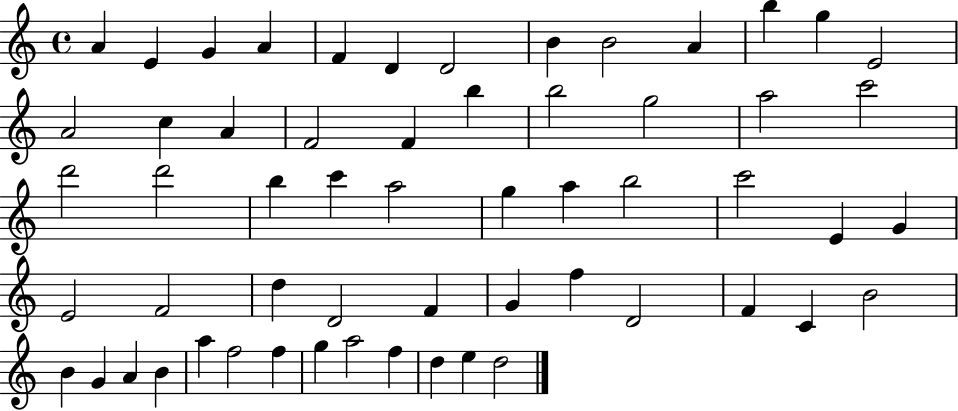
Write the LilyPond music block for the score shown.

{
  \clef treble
  \time 4/4
  \defaultTimeSignature
  \key c \major
  a'4 e'4 g'4 a'4 | f'4 d'4 d'2 | b'4 b'2 a'4 | b''4 g''4 e'2 | \break a'2 c''4 a'4 | f'2 f'4 b''4 | b''2 g''2 | a''2 c'''2 | \break d'''2 d'''2 | b''4 c'''4 a''2 | g''4 a''4 b''2 | c'''2 e'4 g'4 | \break e'2 f'2 | d''4 d'2 f'4 | g'4 f''4 d'2 | f'4 c'4 b'2 | \break b'4 g'4 a'4 b'4 | a''4 f''2 f''4 | g''4 a''2 f''4 | d''4 e''4 d''2 | \break \bar "|."
}